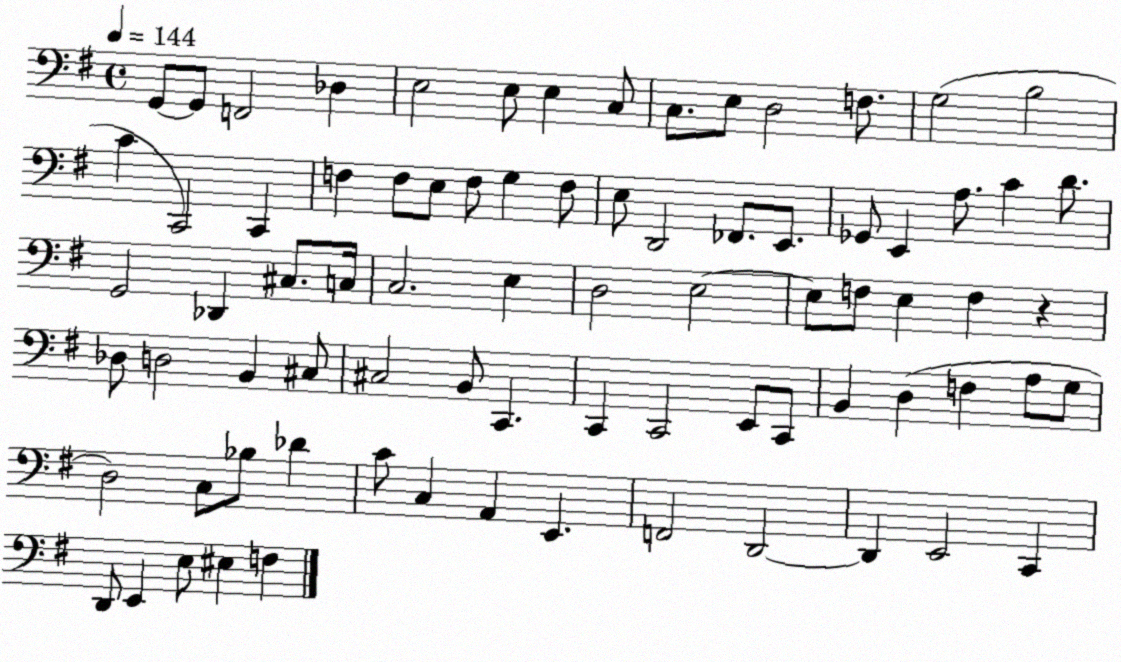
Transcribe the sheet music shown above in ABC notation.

X:1
T:
M:C
L:1/8
Q:1/4=144
K:G clef=bass
G,,- G,, =F,,4 _D,2 | E,4 E, E,2 C, | C,3/2 E, D,4 =F,3/2 | (G,4 B,4 |
C2 C,,4) C,,2 | =F,2 =F, E, =F, G,2 =F, | E, D,,4 _F,,3/2 E,,3/2 | _G,, E,,2 A,3/2 C2 D3/2 |
G,,4 _D,,2 ^C,3/2 =C,/2 | C,6 E,2 | D,4 E,4- | E, =F, E,2 =F,2 z2 |
_D, =D,4 B,,2 ^C, | ^C,4 B,, =C,,3 | C,,2 C,,4 E,, C,, | B,,2 (D,2 =F,2 A, G, |
D,4) C, _B, _D2 | C C,2 A,,2 E,,3 | =F,,4 D,,4- | D,,2 E,,4 C,,2 |
D,, E,,2 E, ^E,2 =F,2 |]